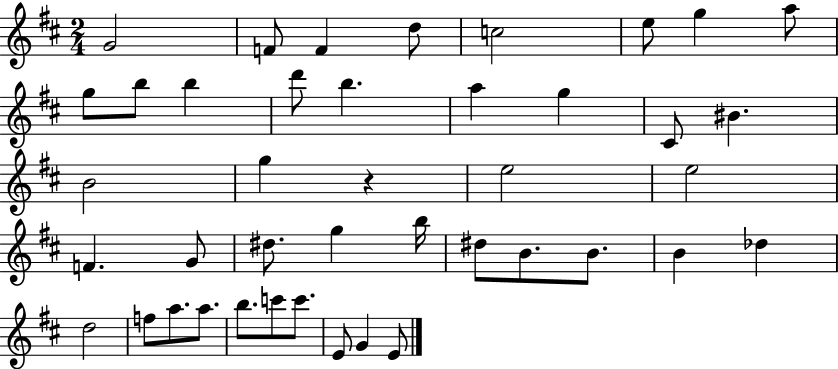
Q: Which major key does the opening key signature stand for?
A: D major